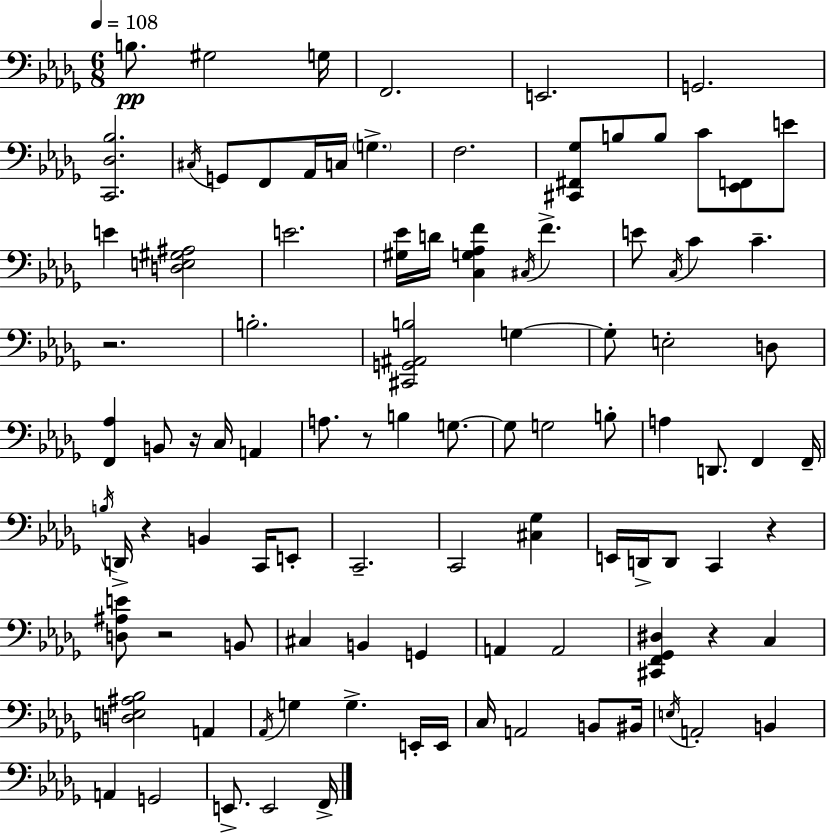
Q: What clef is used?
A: bass